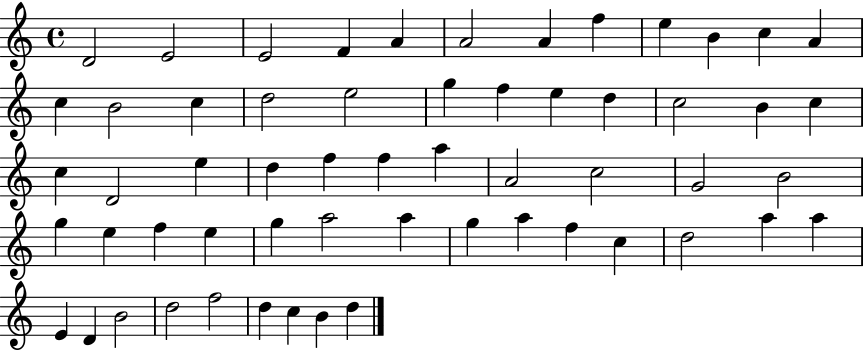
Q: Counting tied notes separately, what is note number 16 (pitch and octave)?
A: D5